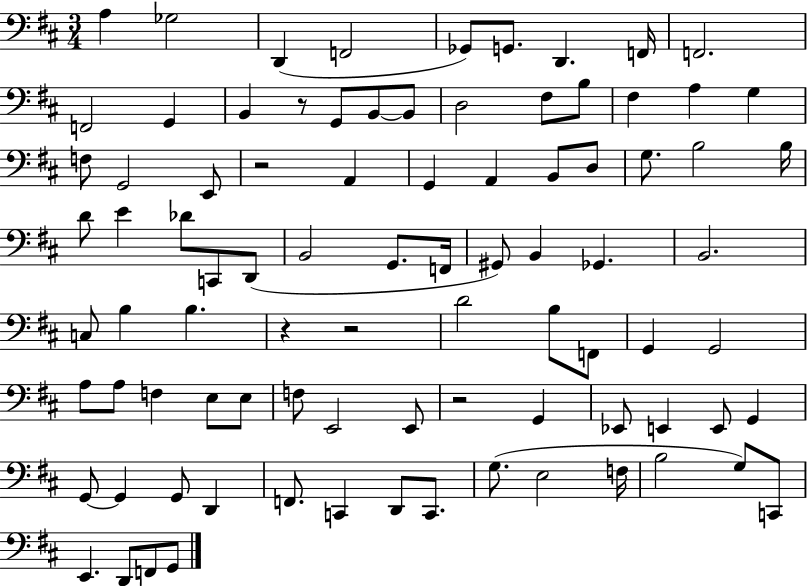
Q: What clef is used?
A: bass